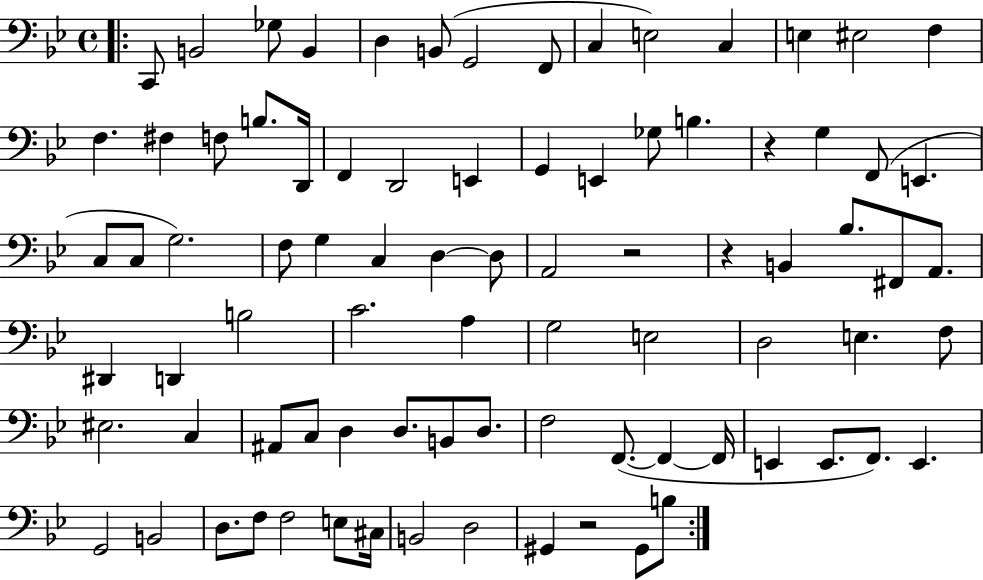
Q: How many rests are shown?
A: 4